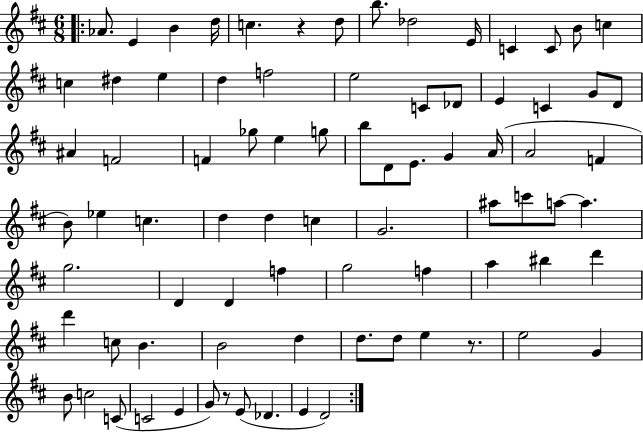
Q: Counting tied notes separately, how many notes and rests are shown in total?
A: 81